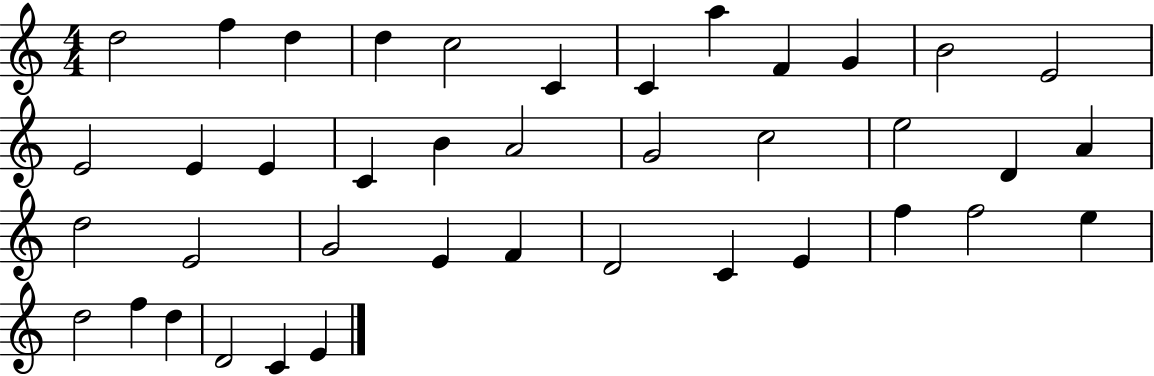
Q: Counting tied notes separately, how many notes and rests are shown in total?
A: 40